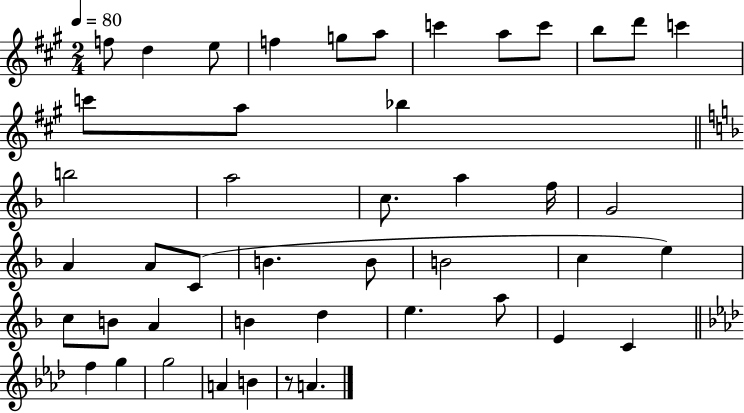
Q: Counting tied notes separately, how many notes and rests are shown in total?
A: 45